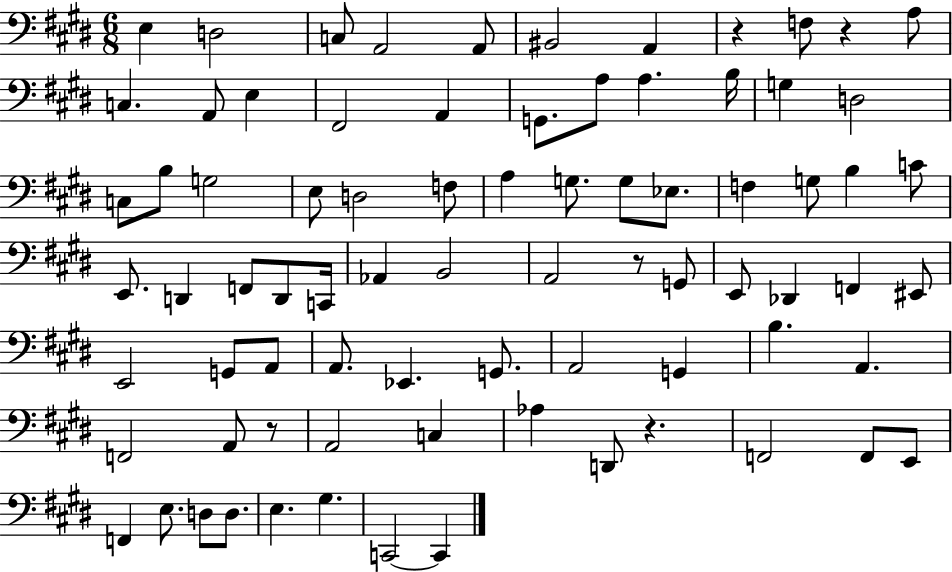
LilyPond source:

{
  \clef bass
  \numericTimeSignature
  \time 6/8
  \key e \major
  e4 d2 | c8 a,2 a,8 | bis,2 a,4 | r4 f8 r4 a8 | \break c4. a,8 e4 | fis,2 a,4 | g,8. a8 a4. b16 | g4 d2 | \break c8 b8 g2 | e8 d2 f8 | a4 g8. g8 ees8. | f4 g8 b4 c'8 | \break e,8. d,4 f,8 d,8 c,16 | aes,4 b,2 | a,2 r8 g,8 | e,8 des,4 f,4 eis,8 | \break e,2 g,8 a,8 | a,8. ees,4. g,8. | a,2 g,4 | b4. a,4. | \break f,2 a,8 r8 | a,2 c4 | aes4 d,8 r4. | f,2 f,8 e,8 | \break f,4 e8. d8 d8. | e4. gis4. | c,2~ c,4 | \bar "|."
}